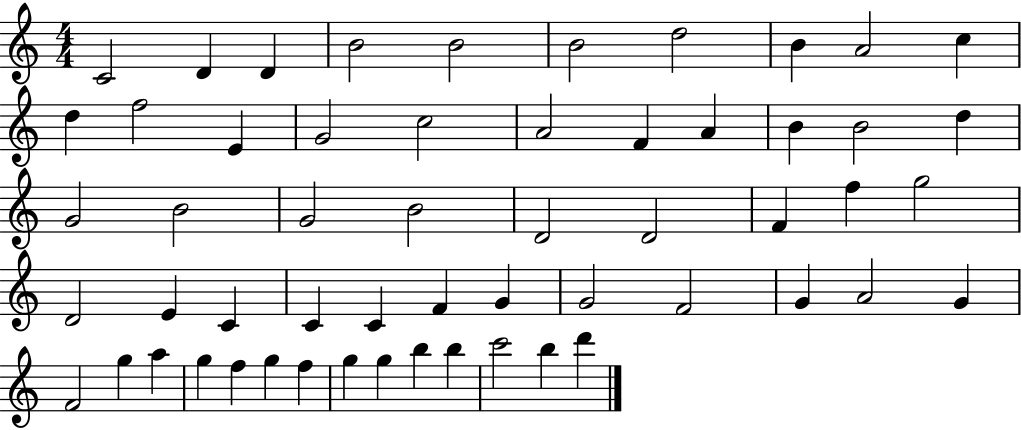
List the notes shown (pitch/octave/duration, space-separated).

C4/h D4/q D4/q B4/h B4/h B4/h D5/h B4/q A4/h C5/q D5/q F5/h E4/q G4/h C5/h A4/h F4/q A4/q B4/q B4/h D5/q G4/h B4/h G4/h B4/h D4/h D4/h F4/q F5/q G5/h D4/h E4/q C4/q C4/q C4/q F4/q G4/q G4/h F4/h G4/q A4/h G4/q F4/h G5/q A5/q G5/q F5/q G5/q F5/q G5/q G5/q B5/q B5/q C6/h B5/q D6/q